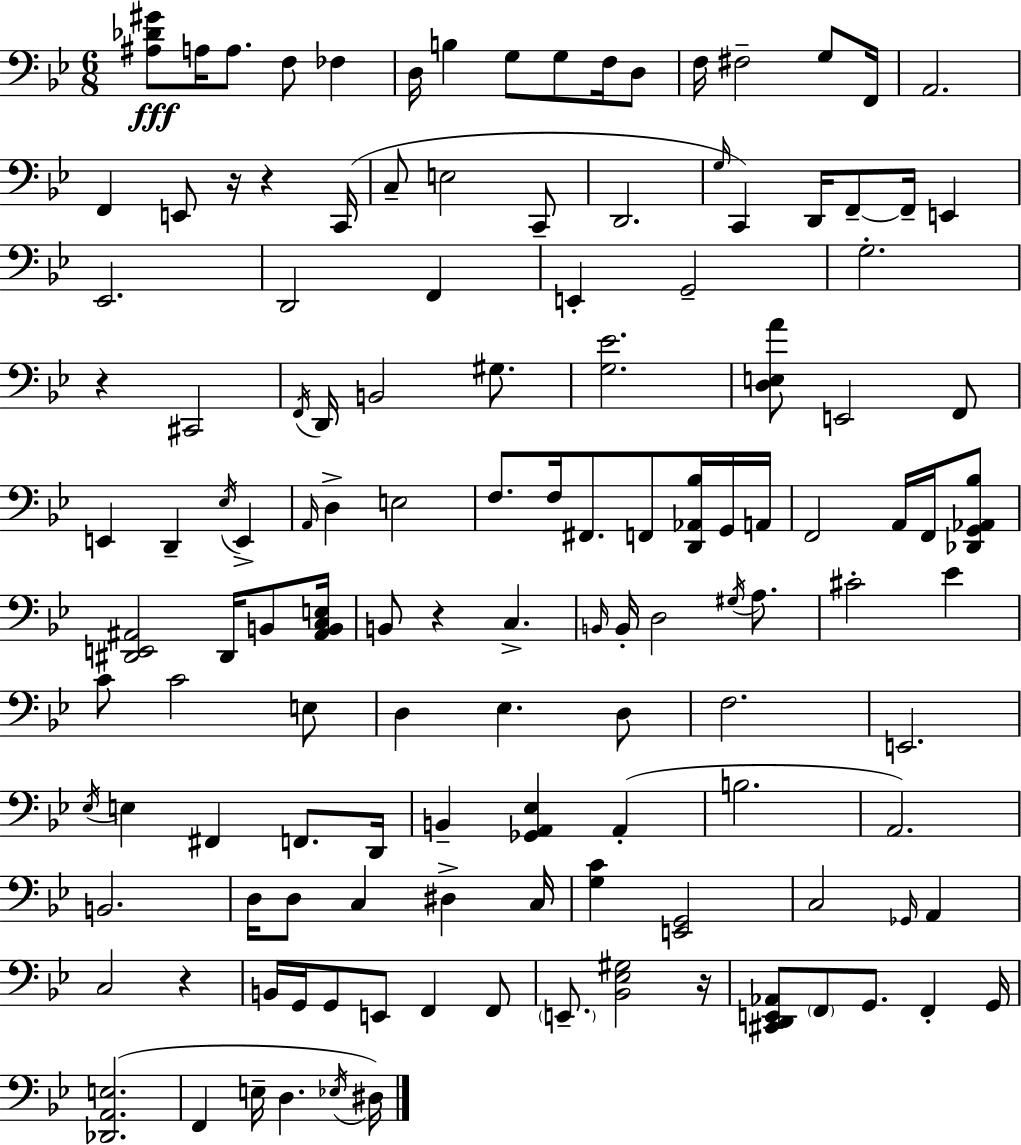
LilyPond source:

{
  \clef bass
  \numericTimeSignature
  \time 6/8
  \key g \minor
  <ais des' gis'>8\fff a16 a8. f8 fes4 | d16 b4 g8 g8 f16 d8 | f16 fis2-- g8 f,16 | a,2. | \break f,4 e,8 r16 r4 c,16( | c8-- e2 c,8-- | d,2. | \grace { g16 }) c,4 d,16 f,8--~ f,16-- e,4 | \break ees,2. | d,2 f,4 | e,4-. g,2-- | g2.-. | \break r4 cis,2 | \acciaccatura { f,16 } d,16 b,2 gis8. | <g ees'>2. | <d e a'>8 e,2 f,8 | \break e,4 d,4-- \acciaccatura { ees16 } e,4-> | \grace { a,16 } d4-> e2 | f8. f16 fis,8. f,8 <d, aes, bes>16 g,16 a,16 | f,2 a,16 f,16 <des, g, aes, bes>8 | \break <dis, e, ais,>2 dis,16 b,8 <ais, b, c e>16 | b,8 r4 c4.-> | \grace { b,16 } b,16-. d2 \acciaccatura { gis16 } a8. | cis'2-. ees'4 | \break c'8 c'2 e8 | d4 ees4. d8 | f2. | e,2. | \break \acciaccatura { ees16 } e4 fis,4 f,8. d,16 | b,4-- <ges, a, ees>4 a,4-.( | b2. | a,2.) | \break b,2. | d16 d8 c4 dis4-> c16 | <g c'>4 <e, g,>2 | c2 \grace { ges,16 } a,4 | \break c2 r4 | b,16 g,16 g,8 e,8 f,4 f,8 | \parenthesize e,8.-- <bes, ees gis>2 r16 | <cis, d, e, aes,>8 \parenthesize f,8 g,8. f,4-. g,16 | \break <des, a, e>2.( | f,4 e16-- d4. \acciaccatura { ees16 } dis16) | \bar "|."
}